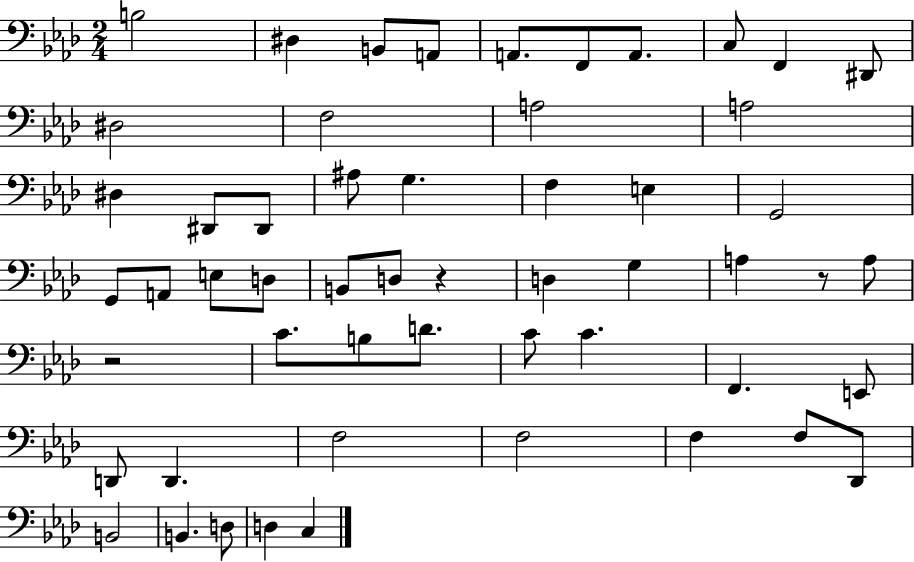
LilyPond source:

{
  \clef bass
  \numericTimeSignature
  \time 2/4
  \key aes \major
  b2 | dis4 b,8 a,8 | a,8. f,8 a,8. | c8 f,4 dis,8 | \break dis2 | f2 | a2 | a2 | \break dis4 dis,8 dis,8 | ais8 g4. | f4 e4 | g,2 | \break g,8 a,8 e8 d8 | b,8 d8 r4 | d4 g4 | a4 r8 a8 | \break r2 | c'8. b8 d'8. | c'8 c'4. | f,4. e,8 | \break d,8 d,4. | f2 | f2 | f4 f8 des,8 | \break b,2 | b,4. d8 | d4 c4 | \bar "|."
}